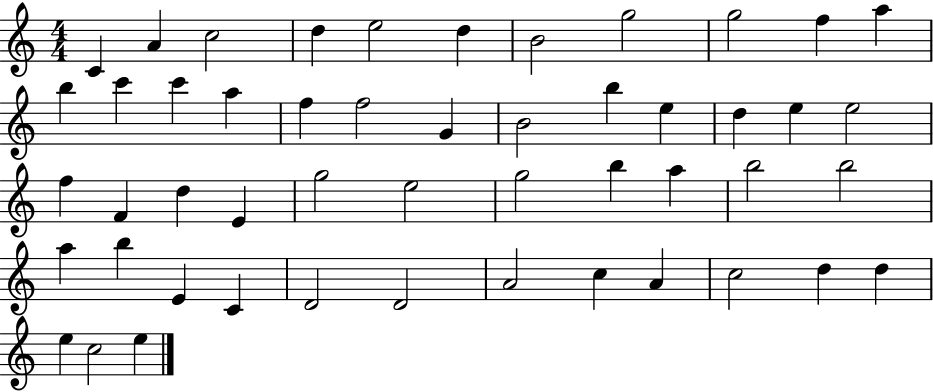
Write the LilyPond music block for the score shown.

{
  \clef treble
  \numericTimeSignature
  \time 4/4
  \key c \major
  c'4 a'4 c''2 | d''4 e''2 d''4 | b'2 g''2 | g''2 f''4 a''4 | \break b''4 c'''4 c'''4 a''4 | f''4 f''2 g'4 | b'2 b''4 e''4 | d''4 e''4 e''2 | \break f''4 f'4 d''4 e'4 | g''2 e''2 | g''2 b''4 a''4 | b''2 b''2 | \break a''4 b''4 e'4 c'4 | d'2 d'2 | a'2 c''4 a'4 | c''2 d''4 d''4 | \break e''4 c''2 e''4 | \bar "|."
}